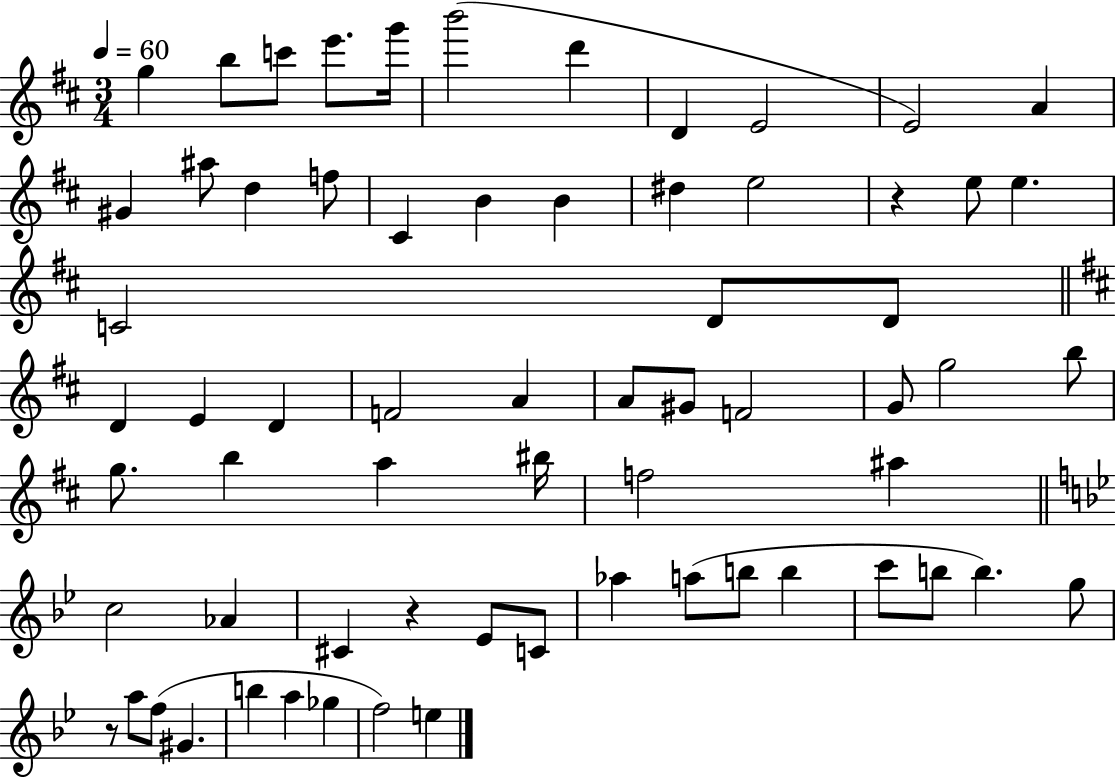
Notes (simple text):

G5/q B5/e C6/e E6/e. G6/s B6/h D6/q D4/q E4/h E4/h A4/q G#4/q A#5/e D5/q F5/e C#4/q B4/q B4/q D#5/q E5/h R/q E5/e E5/q. C4/h D4/e D4/e D4/q E4/q D4/q F4/h A4/q A4/e G#4/e F4/h G4/e G5/h B5/e G5/e. B5/q A5/q B#5/s F5/h A#5/q C5/h Ab4/q C#4/q R/q Eb4/e C4/e Ab5/q A5/e B5/e B5/q C6/e B5/e B5/q. G5/e R/e A5/e F5/e G#4/q. B5/q A5/q Gb5/q F5/h E5/q